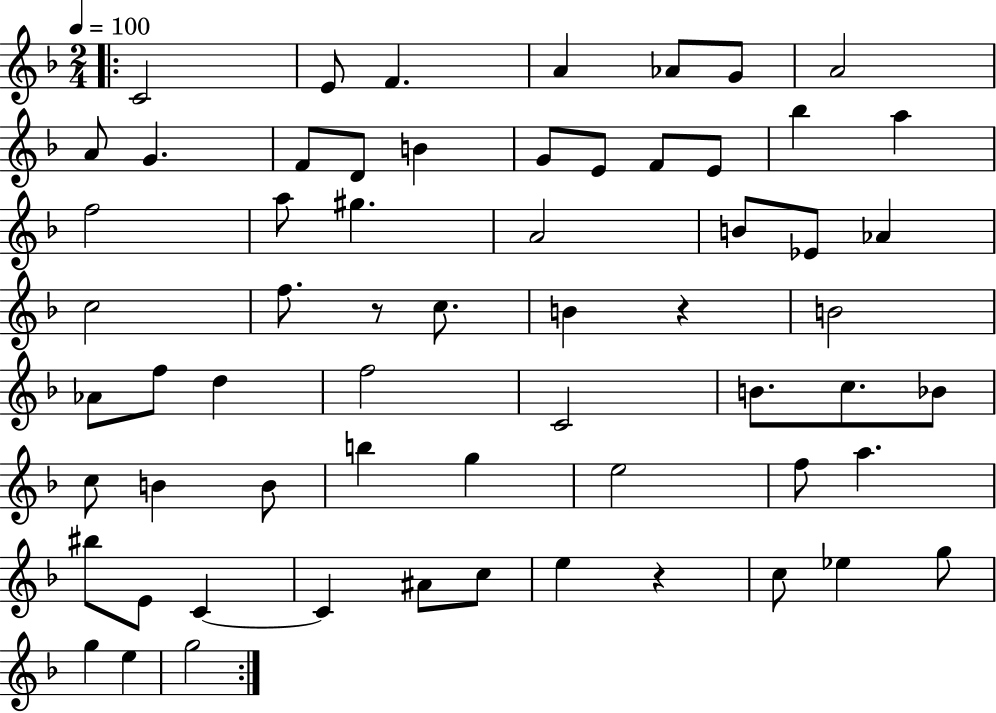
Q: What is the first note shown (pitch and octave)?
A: C4